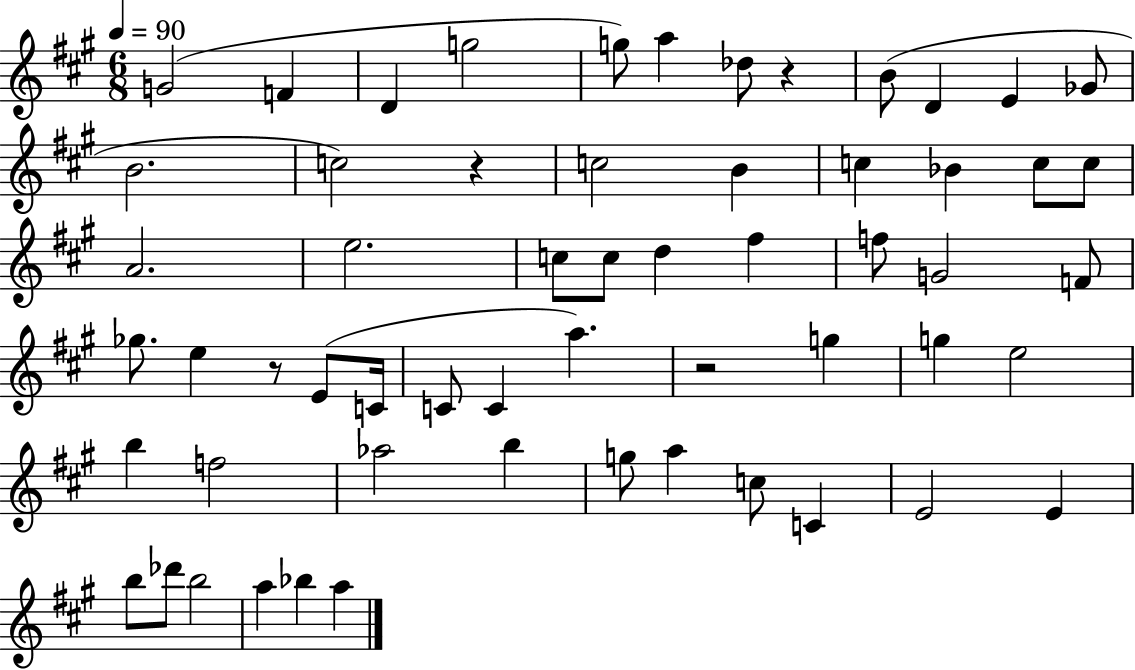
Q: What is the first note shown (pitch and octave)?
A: G4